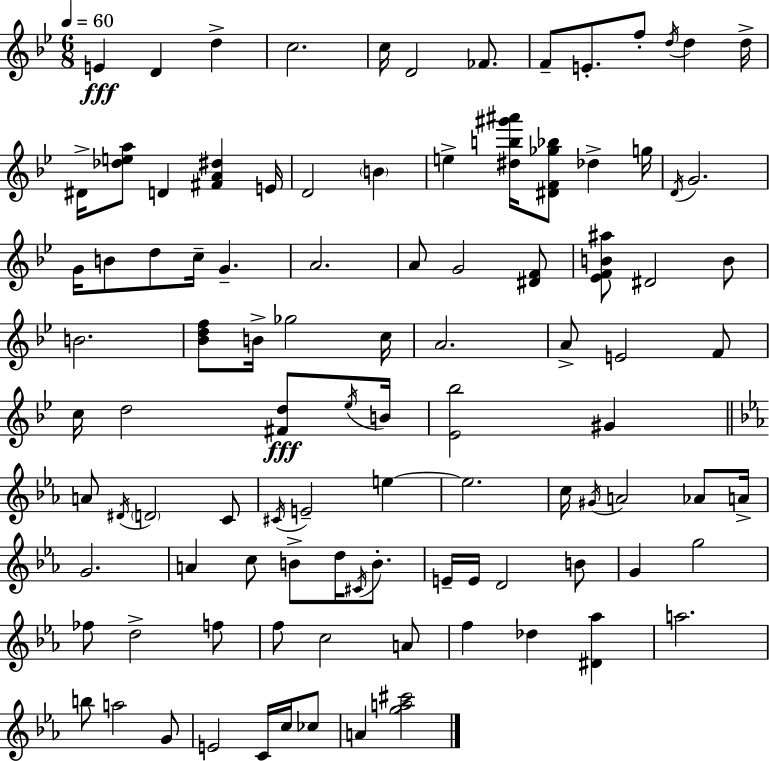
{
  \clef treble
  \numericTimeSignature
  \time 6/8
  \key g \minor
  \tempo 4 = 60
  e'4\fff d'4 d''4-> | c''2. | c''16 d'2 fes'8. | f'8-- e'8.-. f''8-. \acciaccatura { d''16 } d''4 d''16-> | \break dis'16-> <des'' e'' a''>8 d'4 <fis' a' dis''>4 e'16 | d'2 \parenthesize b'4 | e''4-> <dis'' b'' gis''' ais'''>16 <dis' f' ges'' bes''>8 des''4-> g''16 | \acciaccatura { d'16 } g'2. | \break g'16 b'8 d''8 c''16-- g'4.-- | a'2. | a'8 g'2 <dis' f'>8 | <ees' f' b' ais''>8 dis'2 b'8 | \break b'2. | <bes' d'' f''>8 b'16-> ges''2 c''16 | a'2. | a'8-> e'2 f'8 | \break c''16 d''2 <fis' d''>8\fff \acciaccatura { ees''16 } b'16 | <ees' bes''>2 gis'4 | \bar "||" \break \key c \minor a'8 \acciaccatura { dis'16 } \parenthesize d'2 c'8 | \acciaccatura { cis'16 } e'2-- e''4~ | e''2. | c''16 \acciaccatura { gis'16 } a'2 aes'8 a'16-> | \break g'2. | a'4 c''8 b'8-> d''16 \acciaccatura { cis'16 } b'8.-. | e'16-- e'16 d'2 b'8 | g'4 g''2 | \break fes''8 d''2-> f''8 | f''8 c''2 a'8 | f''4 des''4 <dis' aes''>4 | a''2. | \break b''8 a''2 g'8 | e'2 c'16 c''16 ces''8 | a'4 <g'' a'' cis'''>2 | \bar "|."
}